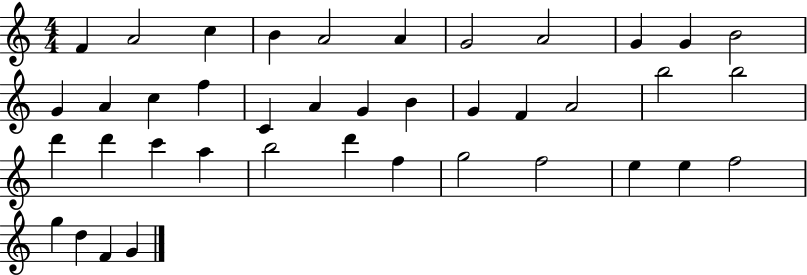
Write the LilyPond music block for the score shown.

{
  \clef treble
  \numericTimeSignature
  \time 4/4
  \key c \major
  f'4 a'2 c''4 | b'4 a'2 a'4 | g'2 a'2 | g'4 g'4 b'2 | \break g'4 a'4 c''4 f''4 | c'4 a'4 g'4 b'4 | g'4 f'4 a'2 | b''2 b''2 | \break d'''4 d'''4 c'''4 a''4 | b''2 d'''4 f''4 | g''2 f''2 | e''4 e''4 f''2 | \break g''4 d''4 f'4 g'4 | \bar "|."
}